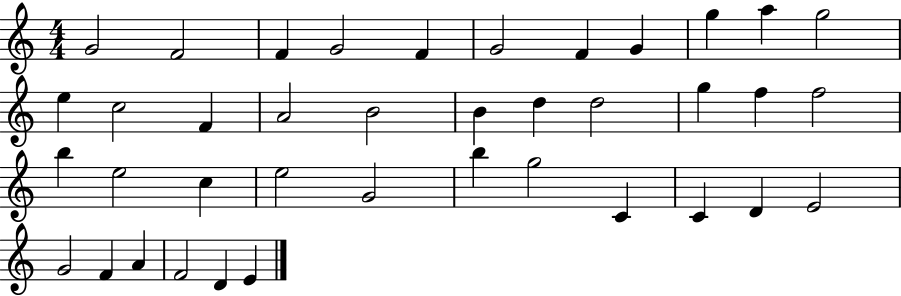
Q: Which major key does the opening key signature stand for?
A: C major